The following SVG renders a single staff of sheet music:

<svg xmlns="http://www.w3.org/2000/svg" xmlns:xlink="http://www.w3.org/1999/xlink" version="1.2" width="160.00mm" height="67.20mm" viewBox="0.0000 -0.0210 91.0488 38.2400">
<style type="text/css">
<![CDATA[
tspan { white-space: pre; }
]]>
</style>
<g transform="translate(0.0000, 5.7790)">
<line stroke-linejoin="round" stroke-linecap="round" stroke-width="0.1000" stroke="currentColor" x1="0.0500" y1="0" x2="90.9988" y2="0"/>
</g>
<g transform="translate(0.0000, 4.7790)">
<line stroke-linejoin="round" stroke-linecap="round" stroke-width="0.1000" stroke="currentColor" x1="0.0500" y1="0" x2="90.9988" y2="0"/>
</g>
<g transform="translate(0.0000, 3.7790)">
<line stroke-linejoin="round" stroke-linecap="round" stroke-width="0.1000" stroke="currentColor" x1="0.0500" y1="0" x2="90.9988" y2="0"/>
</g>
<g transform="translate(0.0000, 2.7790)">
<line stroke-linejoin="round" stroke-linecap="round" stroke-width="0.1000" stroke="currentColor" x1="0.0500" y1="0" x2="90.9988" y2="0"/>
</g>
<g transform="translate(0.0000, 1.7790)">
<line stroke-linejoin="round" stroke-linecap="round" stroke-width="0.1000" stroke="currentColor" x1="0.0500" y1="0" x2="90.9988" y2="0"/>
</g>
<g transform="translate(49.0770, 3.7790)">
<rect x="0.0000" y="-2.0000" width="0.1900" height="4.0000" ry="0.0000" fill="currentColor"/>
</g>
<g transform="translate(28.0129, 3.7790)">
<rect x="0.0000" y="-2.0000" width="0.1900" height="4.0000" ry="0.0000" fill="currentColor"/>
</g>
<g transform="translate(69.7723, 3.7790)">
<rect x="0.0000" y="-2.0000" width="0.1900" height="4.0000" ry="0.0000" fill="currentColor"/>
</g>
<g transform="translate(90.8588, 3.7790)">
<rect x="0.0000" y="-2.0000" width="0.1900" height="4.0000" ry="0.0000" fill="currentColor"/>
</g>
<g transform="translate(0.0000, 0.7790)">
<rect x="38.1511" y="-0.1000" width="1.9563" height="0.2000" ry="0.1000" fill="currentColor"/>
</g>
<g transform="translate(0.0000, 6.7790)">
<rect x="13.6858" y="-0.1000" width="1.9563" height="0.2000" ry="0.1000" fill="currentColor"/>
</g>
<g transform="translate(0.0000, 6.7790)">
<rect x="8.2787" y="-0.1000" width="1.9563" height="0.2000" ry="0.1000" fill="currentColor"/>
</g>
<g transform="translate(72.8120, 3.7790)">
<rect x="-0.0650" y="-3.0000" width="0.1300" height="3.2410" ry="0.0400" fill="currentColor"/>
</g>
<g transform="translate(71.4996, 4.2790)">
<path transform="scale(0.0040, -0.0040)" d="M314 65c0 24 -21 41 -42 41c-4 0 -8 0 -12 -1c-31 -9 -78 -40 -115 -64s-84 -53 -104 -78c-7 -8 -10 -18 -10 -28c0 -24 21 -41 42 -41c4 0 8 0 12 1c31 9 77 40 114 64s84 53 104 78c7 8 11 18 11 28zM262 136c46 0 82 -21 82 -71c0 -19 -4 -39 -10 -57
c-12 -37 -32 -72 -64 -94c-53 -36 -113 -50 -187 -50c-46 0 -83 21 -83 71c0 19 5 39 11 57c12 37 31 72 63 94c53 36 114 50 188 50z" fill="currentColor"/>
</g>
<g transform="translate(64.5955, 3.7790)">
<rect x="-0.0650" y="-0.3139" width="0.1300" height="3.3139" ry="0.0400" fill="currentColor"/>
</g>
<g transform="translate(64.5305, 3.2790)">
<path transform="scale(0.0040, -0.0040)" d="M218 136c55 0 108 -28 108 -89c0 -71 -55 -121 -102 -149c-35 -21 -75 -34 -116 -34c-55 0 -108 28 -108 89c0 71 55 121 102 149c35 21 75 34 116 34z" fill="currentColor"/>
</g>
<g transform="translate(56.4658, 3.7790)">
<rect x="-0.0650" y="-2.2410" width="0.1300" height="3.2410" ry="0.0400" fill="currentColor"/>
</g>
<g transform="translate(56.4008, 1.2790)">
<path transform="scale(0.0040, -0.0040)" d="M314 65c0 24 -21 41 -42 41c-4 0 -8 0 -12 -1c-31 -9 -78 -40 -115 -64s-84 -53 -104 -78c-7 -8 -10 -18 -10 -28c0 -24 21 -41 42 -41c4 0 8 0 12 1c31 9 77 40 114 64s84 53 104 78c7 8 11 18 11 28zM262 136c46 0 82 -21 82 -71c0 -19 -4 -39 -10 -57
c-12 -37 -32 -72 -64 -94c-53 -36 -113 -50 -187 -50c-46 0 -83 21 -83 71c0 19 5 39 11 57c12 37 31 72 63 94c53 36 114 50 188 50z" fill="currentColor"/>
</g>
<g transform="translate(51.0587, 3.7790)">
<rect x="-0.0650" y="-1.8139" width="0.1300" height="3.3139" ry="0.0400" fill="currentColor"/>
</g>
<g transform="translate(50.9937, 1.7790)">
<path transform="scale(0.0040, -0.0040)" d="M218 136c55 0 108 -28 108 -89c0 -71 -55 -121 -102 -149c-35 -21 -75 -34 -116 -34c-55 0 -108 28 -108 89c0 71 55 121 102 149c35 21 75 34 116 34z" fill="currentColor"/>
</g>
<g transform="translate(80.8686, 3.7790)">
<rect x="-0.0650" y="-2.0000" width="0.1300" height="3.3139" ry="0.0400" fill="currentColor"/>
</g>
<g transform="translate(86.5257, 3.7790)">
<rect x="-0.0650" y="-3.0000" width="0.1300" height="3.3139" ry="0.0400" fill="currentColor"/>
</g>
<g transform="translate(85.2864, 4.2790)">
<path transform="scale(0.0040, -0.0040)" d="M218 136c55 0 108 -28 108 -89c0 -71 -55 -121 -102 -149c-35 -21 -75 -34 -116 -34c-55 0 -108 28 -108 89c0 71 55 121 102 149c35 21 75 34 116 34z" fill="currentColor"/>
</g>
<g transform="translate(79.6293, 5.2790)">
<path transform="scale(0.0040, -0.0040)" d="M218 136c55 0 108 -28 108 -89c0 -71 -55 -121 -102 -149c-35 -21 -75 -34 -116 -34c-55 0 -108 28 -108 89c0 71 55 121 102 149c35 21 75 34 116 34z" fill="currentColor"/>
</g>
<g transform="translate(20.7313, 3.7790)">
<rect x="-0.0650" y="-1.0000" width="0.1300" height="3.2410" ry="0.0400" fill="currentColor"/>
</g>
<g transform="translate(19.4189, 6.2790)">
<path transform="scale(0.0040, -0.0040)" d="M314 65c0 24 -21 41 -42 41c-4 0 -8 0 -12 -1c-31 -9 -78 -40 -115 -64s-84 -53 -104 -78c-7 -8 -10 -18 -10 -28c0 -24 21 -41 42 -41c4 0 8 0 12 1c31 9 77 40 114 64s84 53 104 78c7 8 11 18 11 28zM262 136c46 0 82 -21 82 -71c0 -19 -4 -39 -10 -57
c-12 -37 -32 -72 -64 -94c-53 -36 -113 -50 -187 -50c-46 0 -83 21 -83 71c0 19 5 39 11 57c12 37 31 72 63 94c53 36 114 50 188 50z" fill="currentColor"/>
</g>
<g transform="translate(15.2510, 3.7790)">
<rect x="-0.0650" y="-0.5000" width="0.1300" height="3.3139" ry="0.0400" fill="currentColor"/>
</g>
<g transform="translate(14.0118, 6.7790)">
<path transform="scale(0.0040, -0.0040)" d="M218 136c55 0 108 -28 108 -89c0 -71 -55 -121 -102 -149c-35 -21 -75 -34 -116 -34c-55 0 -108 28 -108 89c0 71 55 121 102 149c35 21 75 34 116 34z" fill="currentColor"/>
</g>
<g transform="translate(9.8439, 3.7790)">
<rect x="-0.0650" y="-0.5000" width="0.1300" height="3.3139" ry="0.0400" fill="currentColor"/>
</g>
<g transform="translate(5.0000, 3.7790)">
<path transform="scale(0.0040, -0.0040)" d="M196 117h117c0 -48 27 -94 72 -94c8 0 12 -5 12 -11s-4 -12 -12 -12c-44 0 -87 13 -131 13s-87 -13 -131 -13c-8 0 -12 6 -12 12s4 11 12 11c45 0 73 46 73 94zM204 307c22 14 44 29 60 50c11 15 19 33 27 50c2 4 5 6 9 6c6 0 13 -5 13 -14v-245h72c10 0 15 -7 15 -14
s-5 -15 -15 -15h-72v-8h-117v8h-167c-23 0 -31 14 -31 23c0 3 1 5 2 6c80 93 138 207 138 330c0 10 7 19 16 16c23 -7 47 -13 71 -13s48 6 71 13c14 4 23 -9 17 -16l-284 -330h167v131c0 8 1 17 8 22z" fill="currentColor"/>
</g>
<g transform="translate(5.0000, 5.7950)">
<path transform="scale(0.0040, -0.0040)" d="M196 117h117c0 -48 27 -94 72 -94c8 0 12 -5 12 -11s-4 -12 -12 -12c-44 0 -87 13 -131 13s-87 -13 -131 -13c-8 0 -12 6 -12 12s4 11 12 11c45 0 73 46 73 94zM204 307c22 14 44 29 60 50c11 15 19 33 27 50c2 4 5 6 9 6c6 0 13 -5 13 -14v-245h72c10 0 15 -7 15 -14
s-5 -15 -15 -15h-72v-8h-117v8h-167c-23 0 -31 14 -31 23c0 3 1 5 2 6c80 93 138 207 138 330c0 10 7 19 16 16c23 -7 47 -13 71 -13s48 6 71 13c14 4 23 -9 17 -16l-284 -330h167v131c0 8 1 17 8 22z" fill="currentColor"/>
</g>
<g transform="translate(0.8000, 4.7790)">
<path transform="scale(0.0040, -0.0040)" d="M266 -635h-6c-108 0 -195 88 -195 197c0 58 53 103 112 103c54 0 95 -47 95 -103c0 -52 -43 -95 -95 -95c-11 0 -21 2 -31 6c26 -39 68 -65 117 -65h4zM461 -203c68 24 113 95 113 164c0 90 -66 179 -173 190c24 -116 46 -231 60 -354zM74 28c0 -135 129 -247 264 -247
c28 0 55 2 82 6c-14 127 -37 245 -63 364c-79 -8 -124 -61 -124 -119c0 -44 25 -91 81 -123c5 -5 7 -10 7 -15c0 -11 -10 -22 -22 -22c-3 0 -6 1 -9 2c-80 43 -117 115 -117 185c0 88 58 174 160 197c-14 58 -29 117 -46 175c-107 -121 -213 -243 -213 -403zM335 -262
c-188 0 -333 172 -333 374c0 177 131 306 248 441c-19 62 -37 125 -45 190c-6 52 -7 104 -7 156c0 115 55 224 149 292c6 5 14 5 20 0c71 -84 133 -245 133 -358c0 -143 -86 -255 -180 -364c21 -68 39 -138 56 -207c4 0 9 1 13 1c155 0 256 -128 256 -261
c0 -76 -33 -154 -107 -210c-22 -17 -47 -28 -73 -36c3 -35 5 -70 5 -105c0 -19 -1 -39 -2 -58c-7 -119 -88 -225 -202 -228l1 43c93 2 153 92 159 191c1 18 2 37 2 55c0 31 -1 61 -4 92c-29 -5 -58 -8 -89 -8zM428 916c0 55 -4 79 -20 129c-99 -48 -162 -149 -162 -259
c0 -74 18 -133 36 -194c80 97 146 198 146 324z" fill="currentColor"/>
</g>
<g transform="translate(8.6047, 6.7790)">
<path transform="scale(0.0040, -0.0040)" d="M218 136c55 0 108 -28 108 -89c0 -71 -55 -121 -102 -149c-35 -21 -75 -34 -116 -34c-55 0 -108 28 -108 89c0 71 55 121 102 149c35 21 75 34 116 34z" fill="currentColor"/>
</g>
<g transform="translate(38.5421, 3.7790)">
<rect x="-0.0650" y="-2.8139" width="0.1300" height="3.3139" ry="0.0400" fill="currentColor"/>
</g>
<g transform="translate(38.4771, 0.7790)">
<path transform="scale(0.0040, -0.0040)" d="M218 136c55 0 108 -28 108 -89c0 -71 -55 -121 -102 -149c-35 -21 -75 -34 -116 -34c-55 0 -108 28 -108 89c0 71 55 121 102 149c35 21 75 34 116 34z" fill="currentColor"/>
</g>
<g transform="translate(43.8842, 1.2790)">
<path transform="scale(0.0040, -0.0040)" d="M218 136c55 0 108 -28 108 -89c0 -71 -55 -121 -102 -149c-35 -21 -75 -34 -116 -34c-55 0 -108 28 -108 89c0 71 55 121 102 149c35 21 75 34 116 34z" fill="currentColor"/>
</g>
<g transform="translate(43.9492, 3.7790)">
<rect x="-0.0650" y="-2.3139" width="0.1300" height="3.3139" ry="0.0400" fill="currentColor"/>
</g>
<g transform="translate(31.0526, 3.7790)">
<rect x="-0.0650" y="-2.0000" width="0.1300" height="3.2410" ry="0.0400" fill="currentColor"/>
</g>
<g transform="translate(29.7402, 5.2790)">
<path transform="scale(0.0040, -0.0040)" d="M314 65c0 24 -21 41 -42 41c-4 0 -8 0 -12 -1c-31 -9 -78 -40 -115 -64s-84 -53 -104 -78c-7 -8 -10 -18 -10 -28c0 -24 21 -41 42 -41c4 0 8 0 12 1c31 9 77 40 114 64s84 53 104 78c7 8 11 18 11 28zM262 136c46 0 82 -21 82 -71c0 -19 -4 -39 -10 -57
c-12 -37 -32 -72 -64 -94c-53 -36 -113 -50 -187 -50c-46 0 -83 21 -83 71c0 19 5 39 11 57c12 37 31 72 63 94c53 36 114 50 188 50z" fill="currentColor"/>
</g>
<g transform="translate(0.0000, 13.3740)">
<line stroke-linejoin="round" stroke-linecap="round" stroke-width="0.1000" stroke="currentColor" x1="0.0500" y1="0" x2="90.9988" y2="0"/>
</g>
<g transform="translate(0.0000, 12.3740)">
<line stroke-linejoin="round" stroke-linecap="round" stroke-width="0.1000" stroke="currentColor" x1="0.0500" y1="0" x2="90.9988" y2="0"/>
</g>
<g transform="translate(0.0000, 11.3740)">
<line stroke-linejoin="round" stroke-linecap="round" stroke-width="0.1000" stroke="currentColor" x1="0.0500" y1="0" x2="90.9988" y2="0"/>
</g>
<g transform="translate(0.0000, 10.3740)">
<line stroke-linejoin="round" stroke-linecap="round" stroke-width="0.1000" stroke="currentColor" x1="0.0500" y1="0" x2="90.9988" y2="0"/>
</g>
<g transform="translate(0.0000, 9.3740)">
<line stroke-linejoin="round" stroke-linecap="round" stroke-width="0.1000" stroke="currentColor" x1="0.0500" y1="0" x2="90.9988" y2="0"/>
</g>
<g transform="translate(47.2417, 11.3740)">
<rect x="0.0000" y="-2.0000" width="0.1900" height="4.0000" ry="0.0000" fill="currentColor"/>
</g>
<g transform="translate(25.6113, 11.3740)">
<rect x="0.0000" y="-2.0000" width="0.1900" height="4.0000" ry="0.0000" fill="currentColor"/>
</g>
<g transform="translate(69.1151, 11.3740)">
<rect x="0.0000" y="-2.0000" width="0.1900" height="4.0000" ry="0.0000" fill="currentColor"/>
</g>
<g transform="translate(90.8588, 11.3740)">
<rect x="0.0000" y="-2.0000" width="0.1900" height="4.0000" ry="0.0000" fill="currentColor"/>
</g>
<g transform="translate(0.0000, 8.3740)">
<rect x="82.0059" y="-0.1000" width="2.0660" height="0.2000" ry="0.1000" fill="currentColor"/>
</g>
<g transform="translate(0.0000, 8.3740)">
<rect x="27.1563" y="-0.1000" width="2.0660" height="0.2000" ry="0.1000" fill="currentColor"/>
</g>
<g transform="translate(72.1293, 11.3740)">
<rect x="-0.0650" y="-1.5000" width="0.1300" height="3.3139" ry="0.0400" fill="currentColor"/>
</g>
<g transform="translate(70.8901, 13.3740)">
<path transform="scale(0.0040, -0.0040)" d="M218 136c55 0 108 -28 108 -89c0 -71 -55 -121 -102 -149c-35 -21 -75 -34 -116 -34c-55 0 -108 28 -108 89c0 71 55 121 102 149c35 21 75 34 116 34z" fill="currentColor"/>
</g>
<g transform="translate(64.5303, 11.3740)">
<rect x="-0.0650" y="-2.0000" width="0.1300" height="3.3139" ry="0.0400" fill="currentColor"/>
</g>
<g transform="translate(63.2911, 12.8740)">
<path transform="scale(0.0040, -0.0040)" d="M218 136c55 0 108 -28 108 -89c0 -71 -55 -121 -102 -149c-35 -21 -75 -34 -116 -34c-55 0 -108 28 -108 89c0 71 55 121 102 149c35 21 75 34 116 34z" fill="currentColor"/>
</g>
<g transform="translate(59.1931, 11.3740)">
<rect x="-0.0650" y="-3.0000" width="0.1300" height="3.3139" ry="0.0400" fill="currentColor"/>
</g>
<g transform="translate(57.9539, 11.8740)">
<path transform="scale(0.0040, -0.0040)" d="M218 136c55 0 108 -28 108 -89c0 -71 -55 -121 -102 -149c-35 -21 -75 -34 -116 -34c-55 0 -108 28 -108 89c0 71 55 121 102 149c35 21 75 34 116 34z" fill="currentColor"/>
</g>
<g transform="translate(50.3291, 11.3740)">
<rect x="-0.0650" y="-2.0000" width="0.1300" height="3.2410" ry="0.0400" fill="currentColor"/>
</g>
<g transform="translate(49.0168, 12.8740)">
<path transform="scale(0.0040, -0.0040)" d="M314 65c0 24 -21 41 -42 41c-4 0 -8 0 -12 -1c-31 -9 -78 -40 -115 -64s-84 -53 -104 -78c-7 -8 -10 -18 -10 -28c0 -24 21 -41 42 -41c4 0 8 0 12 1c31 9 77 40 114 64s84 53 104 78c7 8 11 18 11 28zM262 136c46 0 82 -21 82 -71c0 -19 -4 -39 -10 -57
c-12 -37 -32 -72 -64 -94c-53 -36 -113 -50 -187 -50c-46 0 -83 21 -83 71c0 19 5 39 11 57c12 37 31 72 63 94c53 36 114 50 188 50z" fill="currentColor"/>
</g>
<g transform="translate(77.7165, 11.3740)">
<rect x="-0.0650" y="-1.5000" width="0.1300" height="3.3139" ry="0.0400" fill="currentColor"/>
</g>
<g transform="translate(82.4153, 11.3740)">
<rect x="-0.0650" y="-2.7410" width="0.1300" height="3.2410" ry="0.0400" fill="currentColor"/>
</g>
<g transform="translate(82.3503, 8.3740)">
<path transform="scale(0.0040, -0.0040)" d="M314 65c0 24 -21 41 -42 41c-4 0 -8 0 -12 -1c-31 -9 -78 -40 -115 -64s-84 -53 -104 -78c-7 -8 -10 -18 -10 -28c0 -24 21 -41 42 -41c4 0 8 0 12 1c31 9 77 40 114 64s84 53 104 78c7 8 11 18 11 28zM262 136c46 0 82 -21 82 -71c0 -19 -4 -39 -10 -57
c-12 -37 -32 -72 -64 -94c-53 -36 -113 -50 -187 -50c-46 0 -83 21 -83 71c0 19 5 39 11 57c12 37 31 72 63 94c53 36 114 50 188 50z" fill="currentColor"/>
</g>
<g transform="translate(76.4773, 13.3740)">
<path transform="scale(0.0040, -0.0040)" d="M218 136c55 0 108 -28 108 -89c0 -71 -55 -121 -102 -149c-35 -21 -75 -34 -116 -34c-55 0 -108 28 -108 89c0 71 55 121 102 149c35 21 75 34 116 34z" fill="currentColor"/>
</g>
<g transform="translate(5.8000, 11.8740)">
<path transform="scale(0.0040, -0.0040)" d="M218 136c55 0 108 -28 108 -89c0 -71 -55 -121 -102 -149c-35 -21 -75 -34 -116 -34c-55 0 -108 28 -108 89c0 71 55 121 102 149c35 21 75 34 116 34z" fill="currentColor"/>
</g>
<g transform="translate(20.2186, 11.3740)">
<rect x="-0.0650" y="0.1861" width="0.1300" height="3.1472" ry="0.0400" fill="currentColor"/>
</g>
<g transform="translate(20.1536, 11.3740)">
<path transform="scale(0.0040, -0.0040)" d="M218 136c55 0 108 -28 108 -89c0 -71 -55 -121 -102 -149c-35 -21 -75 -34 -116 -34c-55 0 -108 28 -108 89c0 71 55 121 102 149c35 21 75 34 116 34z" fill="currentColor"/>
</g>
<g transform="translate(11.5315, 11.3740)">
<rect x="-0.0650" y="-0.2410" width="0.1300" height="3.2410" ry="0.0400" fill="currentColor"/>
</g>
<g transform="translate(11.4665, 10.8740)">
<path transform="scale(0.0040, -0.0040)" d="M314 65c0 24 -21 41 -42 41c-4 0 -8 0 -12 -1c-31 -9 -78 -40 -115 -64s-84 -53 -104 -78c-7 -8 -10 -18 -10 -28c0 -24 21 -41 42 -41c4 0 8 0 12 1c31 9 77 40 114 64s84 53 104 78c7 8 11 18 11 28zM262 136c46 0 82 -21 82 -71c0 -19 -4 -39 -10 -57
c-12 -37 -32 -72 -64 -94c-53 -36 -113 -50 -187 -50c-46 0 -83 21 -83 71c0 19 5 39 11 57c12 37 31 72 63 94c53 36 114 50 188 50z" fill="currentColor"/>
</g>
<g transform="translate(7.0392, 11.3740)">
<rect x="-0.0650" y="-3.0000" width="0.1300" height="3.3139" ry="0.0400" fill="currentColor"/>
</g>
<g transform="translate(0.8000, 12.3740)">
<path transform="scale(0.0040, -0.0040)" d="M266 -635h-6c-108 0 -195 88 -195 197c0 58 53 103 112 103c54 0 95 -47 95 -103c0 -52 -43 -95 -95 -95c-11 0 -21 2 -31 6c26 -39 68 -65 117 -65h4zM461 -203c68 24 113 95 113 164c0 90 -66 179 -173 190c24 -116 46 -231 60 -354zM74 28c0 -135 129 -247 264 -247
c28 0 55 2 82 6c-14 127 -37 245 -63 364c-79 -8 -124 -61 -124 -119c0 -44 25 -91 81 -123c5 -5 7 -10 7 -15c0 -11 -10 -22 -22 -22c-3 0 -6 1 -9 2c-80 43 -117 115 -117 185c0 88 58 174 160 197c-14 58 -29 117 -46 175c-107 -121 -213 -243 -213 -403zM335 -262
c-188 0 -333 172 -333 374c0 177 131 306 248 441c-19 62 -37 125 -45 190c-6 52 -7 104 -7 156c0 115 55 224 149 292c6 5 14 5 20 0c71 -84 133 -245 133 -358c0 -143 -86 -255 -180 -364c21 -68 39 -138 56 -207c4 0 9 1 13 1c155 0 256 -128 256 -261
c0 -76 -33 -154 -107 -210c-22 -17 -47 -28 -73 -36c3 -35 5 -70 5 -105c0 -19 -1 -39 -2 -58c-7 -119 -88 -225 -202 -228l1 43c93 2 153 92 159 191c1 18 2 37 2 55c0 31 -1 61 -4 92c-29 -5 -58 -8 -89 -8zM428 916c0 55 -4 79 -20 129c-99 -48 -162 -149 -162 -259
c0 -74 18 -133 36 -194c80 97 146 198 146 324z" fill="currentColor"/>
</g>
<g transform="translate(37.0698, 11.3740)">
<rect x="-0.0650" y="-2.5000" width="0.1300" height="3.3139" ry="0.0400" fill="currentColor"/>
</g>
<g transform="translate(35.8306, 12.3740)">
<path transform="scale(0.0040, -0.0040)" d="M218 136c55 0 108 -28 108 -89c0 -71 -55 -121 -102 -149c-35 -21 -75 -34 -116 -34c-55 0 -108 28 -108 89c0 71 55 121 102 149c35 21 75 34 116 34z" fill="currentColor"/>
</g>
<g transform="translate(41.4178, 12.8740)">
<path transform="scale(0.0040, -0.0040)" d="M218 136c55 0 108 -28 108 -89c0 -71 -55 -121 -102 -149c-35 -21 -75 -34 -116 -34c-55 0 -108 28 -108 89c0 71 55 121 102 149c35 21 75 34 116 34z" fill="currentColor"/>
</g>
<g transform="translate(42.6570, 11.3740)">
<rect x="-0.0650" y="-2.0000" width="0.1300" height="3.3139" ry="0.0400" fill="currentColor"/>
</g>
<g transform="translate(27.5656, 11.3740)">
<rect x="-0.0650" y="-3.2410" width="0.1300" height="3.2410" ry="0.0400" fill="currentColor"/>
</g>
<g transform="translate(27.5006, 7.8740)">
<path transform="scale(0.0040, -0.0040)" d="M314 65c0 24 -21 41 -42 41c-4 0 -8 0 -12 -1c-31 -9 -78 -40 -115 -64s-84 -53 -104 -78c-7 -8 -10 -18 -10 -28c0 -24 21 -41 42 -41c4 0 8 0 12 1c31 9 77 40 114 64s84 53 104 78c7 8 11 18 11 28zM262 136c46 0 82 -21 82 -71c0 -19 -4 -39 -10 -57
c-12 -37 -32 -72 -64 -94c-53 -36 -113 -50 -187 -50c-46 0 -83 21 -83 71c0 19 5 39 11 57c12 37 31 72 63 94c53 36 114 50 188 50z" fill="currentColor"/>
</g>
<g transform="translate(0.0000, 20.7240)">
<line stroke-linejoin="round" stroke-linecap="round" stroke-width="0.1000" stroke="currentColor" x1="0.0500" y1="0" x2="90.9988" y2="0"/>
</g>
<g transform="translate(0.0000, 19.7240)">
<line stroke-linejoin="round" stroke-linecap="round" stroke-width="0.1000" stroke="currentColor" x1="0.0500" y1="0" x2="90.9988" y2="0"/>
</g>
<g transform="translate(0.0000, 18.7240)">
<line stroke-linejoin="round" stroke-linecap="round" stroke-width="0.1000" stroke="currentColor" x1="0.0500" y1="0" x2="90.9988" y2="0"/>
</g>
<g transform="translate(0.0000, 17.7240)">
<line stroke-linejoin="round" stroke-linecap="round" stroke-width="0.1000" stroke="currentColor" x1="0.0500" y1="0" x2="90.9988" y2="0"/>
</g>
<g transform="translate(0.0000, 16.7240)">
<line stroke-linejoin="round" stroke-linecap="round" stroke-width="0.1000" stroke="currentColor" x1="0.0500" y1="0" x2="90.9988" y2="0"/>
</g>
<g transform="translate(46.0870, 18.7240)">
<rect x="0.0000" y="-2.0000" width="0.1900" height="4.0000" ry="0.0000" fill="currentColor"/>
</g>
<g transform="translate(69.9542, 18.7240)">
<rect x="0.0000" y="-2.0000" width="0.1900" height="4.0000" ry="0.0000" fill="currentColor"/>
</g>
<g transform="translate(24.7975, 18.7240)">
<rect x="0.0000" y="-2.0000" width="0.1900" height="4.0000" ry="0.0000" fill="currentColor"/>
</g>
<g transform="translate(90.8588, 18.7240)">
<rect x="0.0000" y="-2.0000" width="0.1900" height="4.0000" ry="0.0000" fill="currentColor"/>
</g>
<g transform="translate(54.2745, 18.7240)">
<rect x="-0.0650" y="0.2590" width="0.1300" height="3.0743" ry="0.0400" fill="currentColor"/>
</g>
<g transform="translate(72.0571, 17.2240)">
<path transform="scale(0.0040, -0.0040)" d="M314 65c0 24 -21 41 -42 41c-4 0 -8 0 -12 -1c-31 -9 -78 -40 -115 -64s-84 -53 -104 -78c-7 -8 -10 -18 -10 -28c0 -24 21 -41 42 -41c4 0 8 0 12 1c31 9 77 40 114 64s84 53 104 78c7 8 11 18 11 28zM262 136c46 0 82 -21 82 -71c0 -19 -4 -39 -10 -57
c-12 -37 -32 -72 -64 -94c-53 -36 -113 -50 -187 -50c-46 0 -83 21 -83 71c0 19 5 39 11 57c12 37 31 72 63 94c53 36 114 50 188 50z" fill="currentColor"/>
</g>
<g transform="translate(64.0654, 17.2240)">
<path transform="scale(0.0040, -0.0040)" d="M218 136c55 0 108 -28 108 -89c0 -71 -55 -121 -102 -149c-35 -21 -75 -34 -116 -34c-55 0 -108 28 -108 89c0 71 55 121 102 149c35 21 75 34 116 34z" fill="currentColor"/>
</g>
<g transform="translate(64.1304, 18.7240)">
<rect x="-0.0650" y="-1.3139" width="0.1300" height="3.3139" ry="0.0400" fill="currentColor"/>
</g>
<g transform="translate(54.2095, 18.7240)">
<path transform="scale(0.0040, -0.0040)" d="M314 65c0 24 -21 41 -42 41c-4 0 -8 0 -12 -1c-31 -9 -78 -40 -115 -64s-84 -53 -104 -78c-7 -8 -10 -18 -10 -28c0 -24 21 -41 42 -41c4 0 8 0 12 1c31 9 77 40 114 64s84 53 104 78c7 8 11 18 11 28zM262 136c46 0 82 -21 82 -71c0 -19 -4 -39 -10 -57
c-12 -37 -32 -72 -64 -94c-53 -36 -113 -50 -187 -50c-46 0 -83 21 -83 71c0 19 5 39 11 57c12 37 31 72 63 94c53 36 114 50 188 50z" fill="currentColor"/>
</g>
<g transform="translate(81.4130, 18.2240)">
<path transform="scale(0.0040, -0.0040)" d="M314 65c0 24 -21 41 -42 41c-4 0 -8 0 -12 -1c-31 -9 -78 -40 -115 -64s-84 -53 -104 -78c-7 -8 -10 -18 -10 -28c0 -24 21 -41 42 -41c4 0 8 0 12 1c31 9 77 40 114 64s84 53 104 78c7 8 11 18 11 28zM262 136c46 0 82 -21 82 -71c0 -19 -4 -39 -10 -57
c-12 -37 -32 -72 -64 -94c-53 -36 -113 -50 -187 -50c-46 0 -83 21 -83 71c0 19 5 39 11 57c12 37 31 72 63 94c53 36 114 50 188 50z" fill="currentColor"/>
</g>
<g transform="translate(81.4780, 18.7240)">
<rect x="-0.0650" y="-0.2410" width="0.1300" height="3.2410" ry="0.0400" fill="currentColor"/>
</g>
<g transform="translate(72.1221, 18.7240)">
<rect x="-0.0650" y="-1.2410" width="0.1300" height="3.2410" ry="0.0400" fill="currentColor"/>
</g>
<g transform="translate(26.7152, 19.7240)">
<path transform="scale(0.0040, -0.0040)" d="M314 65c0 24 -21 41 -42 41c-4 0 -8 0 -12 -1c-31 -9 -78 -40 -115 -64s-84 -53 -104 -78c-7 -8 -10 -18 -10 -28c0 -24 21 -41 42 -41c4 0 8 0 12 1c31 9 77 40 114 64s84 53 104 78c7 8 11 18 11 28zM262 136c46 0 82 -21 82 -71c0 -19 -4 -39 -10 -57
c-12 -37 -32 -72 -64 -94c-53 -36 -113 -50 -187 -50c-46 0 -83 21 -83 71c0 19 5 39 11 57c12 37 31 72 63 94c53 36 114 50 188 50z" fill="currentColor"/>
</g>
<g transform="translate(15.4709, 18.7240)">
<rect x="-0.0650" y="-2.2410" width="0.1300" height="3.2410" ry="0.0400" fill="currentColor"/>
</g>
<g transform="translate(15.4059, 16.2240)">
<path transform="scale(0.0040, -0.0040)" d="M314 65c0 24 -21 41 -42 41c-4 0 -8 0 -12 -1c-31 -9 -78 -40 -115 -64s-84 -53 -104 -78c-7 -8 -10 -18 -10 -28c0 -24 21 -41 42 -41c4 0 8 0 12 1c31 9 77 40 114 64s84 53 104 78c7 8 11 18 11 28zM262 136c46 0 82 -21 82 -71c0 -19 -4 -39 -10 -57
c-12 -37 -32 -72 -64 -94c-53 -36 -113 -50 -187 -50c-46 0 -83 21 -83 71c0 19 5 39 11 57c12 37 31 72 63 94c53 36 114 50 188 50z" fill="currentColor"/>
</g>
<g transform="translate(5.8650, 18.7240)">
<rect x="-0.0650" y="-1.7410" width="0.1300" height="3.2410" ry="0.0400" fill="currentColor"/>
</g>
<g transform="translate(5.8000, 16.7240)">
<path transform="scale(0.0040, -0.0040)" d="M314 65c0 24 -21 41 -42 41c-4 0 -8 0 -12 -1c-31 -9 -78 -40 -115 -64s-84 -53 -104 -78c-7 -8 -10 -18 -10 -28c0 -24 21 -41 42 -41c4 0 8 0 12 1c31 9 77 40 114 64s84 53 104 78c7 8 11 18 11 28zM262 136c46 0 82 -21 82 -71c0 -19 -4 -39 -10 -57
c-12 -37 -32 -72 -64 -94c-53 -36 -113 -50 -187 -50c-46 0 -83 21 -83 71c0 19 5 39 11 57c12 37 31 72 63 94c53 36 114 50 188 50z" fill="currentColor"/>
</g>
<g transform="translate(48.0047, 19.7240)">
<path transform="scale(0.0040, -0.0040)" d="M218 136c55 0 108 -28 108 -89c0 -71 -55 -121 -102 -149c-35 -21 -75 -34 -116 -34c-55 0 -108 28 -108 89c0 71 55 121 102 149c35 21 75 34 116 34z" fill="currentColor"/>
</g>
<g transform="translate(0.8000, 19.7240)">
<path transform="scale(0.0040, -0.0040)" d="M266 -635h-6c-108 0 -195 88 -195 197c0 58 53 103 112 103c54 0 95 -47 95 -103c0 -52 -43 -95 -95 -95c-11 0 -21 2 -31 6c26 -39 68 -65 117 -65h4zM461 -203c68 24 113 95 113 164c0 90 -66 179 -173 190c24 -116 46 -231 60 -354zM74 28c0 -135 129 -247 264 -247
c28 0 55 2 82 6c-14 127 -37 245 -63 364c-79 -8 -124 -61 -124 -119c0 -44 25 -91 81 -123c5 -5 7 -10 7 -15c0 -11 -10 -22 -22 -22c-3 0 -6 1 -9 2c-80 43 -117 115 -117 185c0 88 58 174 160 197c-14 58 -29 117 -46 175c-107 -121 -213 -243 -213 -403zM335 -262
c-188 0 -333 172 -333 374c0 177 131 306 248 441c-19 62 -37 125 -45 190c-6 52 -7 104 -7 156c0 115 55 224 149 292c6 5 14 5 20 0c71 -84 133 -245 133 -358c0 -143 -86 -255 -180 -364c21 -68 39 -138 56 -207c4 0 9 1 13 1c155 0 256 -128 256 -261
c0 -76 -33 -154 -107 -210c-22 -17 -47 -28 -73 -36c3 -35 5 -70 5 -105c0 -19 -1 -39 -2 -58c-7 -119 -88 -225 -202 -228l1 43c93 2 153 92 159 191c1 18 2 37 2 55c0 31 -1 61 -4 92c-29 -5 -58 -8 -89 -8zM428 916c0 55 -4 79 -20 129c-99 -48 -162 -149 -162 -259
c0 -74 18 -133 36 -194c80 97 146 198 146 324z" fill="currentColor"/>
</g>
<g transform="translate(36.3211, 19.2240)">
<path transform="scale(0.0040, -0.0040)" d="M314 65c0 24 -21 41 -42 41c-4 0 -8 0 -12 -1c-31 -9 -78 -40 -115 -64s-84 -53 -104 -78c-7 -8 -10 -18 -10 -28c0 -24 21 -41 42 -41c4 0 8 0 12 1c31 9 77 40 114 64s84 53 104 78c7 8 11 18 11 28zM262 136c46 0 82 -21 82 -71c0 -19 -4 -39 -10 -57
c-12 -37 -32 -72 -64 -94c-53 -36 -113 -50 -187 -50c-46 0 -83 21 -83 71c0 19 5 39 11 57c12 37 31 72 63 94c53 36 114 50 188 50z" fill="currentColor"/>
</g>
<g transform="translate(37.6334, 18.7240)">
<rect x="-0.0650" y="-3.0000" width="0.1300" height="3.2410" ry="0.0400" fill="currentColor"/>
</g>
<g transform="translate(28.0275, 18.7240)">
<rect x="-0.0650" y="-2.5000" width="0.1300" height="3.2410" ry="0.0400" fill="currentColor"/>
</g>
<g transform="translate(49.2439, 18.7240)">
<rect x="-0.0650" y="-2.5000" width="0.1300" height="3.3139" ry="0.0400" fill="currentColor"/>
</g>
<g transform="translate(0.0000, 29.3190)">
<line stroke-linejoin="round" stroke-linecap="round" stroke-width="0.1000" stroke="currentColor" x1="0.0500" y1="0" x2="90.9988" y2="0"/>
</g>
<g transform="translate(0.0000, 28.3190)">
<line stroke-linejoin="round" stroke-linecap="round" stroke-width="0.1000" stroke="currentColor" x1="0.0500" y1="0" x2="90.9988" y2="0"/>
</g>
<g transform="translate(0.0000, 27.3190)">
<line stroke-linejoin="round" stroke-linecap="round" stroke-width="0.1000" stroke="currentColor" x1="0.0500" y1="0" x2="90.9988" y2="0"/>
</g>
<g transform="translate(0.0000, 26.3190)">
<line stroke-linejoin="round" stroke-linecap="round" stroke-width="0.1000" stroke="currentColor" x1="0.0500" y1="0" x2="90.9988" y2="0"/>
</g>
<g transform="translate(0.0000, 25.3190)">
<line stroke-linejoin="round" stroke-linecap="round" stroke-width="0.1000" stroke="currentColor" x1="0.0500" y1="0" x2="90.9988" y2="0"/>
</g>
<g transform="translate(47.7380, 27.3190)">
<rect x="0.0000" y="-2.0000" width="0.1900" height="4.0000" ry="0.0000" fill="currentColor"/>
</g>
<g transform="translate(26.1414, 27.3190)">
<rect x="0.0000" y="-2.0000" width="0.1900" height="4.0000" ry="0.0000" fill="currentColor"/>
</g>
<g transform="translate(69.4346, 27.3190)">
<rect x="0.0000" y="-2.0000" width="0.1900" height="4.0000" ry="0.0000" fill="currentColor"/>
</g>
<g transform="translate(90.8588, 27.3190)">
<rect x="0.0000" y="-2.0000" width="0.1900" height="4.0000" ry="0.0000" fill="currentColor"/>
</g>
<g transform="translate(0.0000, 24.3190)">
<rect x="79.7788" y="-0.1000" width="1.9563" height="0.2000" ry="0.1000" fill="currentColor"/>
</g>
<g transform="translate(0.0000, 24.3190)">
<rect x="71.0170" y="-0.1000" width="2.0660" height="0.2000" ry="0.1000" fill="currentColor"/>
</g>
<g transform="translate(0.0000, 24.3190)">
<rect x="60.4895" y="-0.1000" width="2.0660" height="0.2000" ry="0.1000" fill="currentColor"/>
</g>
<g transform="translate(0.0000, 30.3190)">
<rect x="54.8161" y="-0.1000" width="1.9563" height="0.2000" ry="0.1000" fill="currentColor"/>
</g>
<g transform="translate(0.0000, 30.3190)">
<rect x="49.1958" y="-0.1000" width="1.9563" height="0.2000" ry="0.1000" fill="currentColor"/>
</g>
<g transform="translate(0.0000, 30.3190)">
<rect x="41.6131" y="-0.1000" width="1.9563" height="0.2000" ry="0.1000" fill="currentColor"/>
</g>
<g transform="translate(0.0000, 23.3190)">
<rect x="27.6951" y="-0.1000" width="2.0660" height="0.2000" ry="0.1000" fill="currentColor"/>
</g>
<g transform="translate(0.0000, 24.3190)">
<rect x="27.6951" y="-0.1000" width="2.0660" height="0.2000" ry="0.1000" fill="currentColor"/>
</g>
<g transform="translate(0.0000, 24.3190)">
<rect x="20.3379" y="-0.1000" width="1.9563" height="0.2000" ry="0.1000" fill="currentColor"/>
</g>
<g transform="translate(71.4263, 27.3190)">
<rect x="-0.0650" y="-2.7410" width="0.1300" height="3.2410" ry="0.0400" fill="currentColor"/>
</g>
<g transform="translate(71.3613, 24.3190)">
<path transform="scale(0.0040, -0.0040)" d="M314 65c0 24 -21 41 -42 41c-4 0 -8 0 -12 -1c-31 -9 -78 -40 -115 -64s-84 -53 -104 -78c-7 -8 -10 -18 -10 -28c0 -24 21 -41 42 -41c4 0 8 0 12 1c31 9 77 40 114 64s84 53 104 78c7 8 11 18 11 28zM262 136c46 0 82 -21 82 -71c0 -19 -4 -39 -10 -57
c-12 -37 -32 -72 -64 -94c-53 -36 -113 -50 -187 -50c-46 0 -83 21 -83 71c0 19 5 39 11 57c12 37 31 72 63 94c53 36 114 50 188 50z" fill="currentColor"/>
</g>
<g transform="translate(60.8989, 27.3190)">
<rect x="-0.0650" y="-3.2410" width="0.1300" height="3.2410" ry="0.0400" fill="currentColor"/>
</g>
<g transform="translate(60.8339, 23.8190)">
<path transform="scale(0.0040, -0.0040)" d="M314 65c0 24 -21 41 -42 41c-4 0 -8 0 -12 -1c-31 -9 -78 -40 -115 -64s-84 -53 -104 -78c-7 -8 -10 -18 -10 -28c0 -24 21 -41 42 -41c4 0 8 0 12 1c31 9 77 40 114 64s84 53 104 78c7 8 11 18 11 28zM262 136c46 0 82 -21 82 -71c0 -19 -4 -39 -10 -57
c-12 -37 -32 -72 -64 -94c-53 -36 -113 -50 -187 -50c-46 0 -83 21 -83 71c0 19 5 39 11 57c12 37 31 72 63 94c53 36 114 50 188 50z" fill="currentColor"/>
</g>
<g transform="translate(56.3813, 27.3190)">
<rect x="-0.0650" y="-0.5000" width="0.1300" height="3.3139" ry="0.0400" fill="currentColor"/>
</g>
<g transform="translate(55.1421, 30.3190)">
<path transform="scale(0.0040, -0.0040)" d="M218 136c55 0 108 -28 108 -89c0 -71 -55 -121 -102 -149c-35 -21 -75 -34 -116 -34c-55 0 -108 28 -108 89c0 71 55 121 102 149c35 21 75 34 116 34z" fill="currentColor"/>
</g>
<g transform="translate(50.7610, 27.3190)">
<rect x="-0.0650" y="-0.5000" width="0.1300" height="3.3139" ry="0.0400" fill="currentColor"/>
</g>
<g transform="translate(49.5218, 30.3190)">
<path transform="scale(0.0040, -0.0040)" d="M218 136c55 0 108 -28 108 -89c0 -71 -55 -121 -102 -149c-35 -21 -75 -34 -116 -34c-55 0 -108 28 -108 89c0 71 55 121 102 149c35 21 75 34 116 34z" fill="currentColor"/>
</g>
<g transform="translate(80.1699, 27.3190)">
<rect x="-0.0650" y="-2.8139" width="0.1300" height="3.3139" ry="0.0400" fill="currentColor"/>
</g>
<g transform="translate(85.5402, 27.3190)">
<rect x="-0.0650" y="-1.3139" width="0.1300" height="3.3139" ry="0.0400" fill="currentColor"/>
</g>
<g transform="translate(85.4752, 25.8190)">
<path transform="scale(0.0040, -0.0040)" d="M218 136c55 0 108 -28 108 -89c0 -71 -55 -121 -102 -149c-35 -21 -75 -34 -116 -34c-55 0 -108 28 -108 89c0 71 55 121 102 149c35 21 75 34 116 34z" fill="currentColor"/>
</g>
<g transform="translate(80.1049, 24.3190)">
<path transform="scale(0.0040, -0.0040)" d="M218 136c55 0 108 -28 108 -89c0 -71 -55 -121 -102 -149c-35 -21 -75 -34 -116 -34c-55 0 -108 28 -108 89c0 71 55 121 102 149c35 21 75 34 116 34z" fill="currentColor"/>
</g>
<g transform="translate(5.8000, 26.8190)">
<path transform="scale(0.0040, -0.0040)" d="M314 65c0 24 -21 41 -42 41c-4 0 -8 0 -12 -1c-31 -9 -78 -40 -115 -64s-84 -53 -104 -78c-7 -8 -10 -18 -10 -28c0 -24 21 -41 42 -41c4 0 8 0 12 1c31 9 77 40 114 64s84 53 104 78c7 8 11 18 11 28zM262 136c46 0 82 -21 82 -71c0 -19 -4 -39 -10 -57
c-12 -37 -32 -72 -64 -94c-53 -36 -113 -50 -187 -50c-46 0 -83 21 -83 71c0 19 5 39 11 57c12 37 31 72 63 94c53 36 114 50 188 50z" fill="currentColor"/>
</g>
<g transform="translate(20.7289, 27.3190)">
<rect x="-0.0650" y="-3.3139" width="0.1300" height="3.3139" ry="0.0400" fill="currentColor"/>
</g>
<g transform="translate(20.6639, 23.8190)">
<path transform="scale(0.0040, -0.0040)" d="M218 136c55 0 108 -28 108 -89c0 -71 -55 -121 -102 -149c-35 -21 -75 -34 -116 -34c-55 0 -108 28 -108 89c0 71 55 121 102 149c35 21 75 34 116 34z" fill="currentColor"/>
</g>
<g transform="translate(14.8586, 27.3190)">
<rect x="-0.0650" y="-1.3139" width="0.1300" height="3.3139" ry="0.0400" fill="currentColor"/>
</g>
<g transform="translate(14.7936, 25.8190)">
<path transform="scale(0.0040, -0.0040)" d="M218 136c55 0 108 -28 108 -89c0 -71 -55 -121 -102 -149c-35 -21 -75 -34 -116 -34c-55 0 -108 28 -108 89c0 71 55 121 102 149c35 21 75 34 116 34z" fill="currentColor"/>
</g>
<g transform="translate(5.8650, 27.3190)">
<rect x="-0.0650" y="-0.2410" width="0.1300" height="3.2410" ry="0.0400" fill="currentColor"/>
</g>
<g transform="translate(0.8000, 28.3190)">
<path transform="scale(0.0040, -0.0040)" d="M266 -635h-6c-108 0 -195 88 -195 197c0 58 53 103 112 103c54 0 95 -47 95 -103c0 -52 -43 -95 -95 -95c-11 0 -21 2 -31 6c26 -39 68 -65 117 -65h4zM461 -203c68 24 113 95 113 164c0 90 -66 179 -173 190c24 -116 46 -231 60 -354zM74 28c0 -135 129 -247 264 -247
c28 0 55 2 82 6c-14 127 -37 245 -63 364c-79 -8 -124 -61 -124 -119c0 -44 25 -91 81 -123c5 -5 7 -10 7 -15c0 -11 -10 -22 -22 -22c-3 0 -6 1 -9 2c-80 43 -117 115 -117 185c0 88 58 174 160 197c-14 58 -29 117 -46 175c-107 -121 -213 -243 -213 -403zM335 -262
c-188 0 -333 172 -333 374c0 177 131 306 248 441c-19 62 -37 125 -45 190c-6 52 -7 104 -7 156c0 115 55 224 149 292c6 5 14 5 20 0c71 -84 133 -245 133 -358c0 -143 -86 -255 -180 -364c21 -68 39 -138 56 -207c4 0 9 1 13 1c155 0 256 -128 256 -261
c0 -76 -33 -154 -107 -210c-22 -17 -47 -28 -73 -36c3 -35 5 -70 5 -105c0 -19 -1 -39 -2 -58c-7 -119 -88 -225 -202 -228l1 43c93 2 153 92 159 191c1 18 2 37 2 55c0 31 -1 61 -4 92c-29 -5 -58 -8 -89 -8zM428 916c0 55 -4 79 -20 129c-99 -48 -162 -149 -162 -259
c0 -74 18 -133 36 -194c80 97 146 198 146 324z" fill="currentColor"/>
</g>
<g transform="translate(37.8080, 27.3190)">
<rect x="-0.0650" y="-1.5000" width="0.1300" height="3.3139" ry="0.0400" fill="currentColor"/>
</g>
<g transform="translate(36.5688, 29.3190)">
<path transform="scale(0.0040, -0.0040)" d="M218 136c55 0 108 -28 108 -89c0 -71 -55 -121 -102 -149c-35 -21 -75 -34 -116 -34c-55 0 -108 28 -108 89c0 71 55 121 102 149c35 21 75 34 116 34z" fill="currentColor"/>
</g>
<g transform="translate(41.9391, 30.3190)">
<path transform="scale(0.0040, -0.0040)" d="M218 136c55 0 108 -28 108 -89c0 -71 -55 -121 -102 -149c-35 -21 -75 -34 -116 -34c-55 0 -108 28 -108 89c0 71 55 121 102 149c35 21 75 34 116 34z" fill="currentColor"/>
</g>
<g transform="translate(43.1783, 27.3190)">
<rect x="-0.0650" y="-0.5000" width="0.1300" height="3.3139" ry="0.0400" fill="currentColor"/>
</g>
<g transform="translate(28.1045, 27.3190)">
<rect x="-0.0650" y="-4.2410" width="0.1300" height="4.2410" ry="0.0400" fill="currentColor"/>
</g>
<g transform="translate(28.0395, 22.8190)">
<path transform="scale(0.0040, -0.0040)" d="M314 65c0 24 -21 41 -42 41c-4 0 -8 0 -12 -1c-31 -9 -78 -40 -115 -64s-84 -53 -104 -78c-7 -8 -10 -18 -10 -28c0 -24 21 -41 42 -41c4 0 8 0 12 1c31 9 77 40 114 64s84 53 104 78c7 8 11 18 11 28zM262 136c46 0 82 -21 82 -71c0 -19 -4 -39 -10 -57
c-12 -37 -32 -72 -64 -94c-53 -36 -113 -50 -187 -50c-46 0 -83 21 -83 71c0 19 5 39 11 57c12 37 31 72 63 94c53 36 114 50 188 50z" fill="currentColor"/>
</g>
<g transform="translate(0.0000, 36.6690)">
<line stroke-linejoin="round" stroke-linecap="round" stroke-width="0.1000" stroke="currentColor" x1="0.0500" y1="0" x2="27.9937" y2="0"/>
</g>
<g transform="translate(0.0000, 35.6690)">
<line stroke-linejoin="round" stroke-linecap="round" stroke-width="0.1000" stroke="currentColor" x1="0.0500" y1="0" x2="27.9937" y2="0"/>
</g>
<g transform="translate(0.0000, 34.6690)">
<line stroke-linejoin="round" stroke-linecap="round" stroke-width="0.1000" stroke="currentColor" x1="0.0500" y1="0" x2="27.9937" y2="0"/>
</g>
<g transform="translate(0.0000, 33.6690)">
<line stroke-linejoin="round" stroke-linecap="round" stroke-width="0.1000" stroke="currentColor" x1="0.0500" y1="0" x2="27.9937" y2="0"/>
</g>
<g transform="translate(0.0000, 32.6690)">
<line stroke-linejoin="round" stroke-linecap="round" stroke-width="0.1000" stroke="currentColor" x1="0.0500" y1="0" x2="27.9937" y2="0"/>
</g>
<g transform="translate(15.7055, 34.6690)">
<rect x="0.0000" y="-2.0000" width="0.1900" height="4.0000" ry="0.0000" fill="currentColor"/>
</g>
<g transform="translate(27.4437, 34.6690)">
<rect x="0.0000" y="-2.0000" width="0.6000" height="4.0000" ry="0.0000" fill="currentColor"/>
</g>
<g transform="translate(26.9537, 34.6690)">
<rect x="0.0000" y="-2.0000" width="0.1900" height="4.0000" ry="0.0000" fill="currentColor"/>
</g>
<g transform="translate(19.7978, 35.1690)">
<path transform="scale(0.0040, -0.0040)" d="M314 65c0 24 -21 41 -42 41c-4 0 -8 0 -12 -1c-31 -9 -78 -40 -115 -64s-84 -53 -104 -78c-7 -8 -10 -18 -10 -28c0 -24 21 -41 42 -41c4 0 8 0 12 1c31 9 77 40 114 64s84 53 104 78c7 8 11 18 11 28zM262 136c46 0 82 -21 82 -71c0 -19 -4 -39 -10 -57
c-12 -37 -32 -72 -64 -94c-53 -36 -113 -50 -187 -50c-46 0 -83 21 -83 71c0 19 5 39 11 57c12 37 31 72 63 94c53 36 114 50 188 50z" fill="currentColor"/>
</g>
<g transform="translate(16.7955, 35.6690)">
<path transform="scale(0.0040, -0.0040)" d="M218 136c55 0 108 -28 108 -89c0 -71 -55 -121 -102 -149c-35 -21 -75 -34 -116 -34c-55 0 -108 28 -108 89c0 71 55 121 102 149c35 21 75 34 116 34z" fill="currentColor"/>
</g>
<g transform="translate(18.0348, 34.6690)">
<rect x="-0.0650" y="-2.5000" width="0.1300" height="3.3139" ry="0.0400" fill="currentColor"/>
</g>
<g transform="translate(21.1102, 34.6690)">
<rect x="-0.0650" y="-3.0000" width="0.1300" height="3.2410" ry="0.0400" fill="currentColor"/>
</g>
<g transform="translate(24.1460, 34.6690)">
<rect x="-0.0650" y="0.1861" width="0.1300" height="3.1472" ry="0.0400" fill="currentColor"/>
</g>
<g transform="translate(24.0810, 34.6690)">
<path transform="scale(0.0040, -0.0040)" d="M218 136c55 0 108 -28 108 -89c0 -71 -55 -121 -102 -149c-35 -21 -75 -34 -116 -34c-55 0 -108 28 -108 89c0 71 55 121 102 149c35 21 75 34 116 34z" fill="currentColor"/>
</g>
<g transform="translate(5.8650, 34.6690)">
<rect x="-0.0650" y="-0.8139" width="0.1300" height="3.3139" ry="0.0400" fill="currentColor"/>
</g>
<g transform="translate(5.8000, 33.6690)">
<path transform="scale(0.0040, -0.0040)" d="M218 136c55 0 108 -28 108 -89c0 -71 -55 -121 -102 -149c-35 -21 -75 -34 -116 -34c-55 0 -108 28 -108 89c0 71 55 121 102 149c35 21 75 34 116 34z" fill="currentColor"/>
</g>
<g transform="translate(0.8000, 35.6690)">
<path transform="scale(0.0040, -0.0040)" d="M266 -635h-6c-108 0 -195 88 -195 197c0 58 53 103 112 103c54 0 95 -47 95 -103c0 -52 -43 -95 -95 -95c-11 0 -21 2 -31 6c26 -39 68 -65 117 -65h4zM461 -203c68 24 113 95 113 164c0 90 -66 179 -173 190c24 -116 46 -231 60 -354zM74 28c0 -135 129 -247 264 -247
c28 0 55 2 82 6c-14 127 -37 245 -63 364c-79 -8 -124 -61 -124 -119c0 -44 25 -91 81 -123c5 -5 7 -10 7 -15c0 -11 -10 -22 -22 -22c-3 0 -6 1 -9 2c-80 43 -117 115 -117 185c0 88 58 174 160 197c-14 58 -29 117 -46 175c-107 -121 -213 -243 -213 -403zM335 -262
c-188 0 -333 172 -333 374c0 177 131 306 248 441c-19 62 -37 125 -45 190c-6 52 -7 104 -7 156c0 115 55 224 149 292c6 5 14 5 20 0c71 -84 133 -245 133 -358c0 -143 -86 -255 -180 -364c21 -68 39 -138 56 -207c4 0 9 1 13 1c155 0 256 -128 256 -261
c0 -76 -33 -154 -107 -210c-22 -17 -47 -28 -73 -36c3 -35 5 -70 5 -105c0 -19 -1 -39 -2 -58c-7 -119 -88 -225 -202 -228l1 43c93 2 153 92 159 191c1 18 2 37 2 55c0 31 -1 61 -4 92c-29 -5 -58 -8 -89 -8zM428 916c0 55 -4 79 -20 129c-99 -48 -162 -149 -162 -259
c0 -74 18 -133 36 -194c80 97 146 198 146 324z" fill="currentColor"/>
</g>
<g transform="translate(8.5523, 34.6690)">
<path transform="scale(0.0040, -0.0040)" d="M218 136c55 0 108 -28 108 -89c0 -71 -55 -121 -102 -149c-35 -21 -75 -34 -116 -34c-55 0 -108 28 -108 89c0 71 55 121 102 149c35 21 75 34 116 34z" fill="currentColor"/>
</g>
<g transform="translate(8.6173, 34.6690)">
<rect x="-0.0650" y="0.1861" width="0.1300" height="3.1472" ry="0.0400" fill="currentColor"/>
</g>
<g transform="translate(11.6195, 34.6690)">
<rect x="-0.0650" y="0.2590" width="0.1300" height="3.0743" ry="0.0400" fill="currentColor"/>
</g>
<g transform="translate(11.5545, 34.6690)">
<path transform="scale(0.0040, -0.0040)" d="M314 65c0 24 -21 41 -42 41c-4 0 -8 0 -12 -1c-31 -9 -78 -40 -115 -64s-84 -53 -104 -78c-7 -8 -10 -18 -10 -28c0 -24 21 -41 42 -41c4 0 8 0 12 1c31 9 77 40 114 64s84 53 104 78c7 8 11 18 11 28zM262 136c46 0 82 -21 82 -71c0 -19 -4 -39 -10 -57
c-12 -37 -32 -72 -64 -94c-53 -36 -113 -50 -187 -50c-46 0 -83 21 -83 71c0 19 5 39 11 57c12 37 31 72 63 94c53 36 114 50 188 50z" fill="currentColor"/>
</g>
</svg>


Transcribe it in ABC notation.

X:1
T:
M:4/4
L:1/8
K:C
C2 C2 D4 | F4 a2 g2 | f2 g4 c2 | A4 F2 A2 |
A2 c4 B2 | b4 G2 F2 | F4 A2 F2 | E2 E2 a4 |
f4 g4 | G4 A4 | G2 B4 e2 | e4 c4 |
c4 e2 b2 | d'4 E2 C2 | C2 C2 b4 | a4 a2 e2 |
d2 B2 B4 | G2 A4 B2 |]